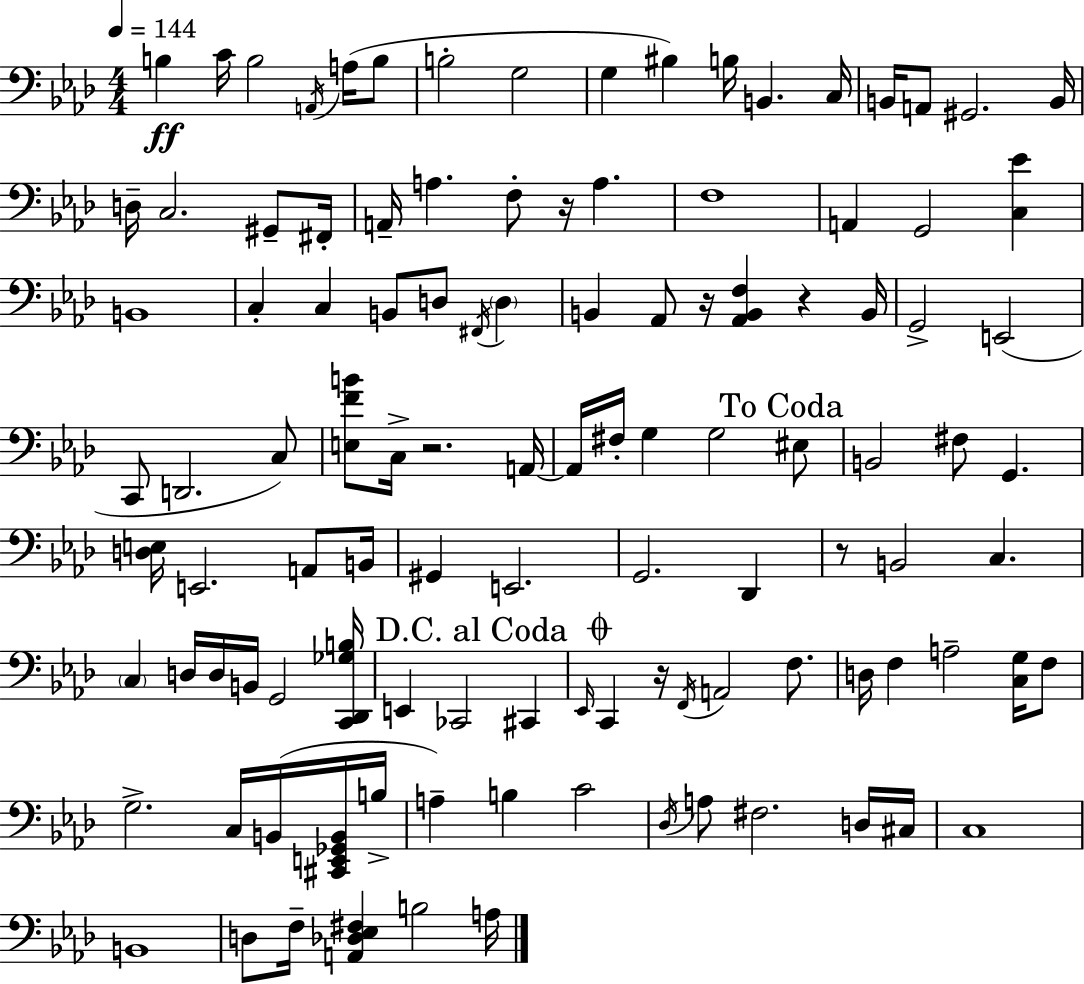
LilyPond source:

{
  \clef bass
  \numericTimeSignature
  \time 4/4
  \key f \minor
  \tempo 4 = 144
  b4\ff c'16 b2 \acciaccatura { a,16 } a16( b8 | b2-. g2 | g4 bis4) b16 b,4. c16 | b,16 a,8 gis,2. b,16 | \break d16-- c2. gis,8-- fis,16-. | a,16-- a4. f8-. r16 a4. | f1 | a,4 g,2 <c ees'>4 | \break b,1 | c4-. c4 b,8 d8 \acciaccatura { fis,16 } \parenthesize d4 | b,4 aes,8 r16 <aes, b, f>4 r4 b,16 | g,2-> e,2( | \break c,8 d,2. c8) | <e f' b'>8 c16-> r2. a,16~ | a,16 fis16-. g4 g2 eis8 | \once \override Score.RehearsalMark.break-visibility = #begin-of-line-invisible \once \override Score.RehearsalMark.self-alignment-X = #RIGHT \mark "To Coda" b,2 fis8 g,4. | \break <d e>16 e,2. a,8 b,16 | gis,4 e,2. | g,2. des,4 | r8 b,2 c4. | \break \parenthesize c4 d16 d16 b,16 g,2 <c, des, ges b>16 | e,4 ces,2 cis,4 | \once \override Score.RehearsalMark.break-visibility = #begin-of-line-invisible \once \override Score.RehearsalMark.self-alignment-X = #RIGHT \mark "D.C. al Coda" \grace { ees,16 } <>^\markup { \musicglyph "scripts.coda" } c,4 r16 \acciaccatura { f,16 } a,2 f8. | d16 f4 a2-- <c g>16 f8 | \break g2.-> c16 b,16( <cis, e, ges, b,>16 b16-> | a4--) b4 c'2 | \acciaccatura { des16 } a8 fis2. d16 cis16 | c1 | \break b,1 | d8 f16-- <a, des ees fis>4 b2 a16 | \bar "|."
}